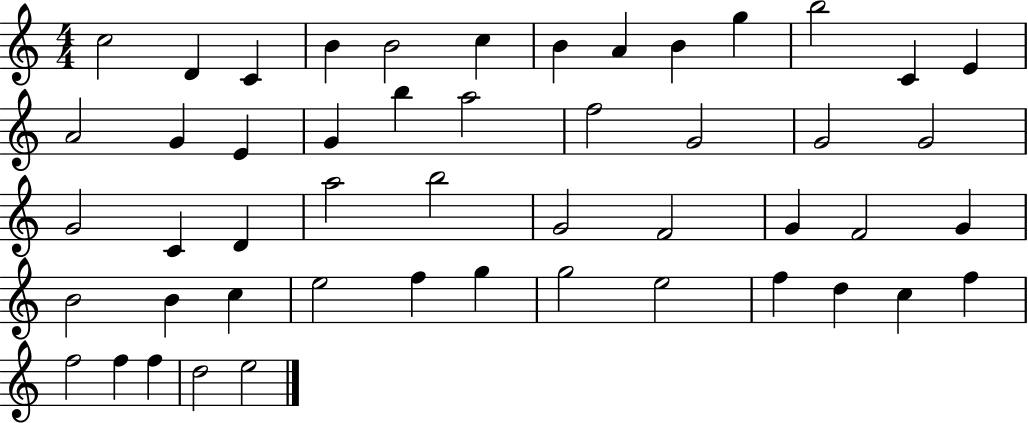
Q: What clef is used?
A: treble